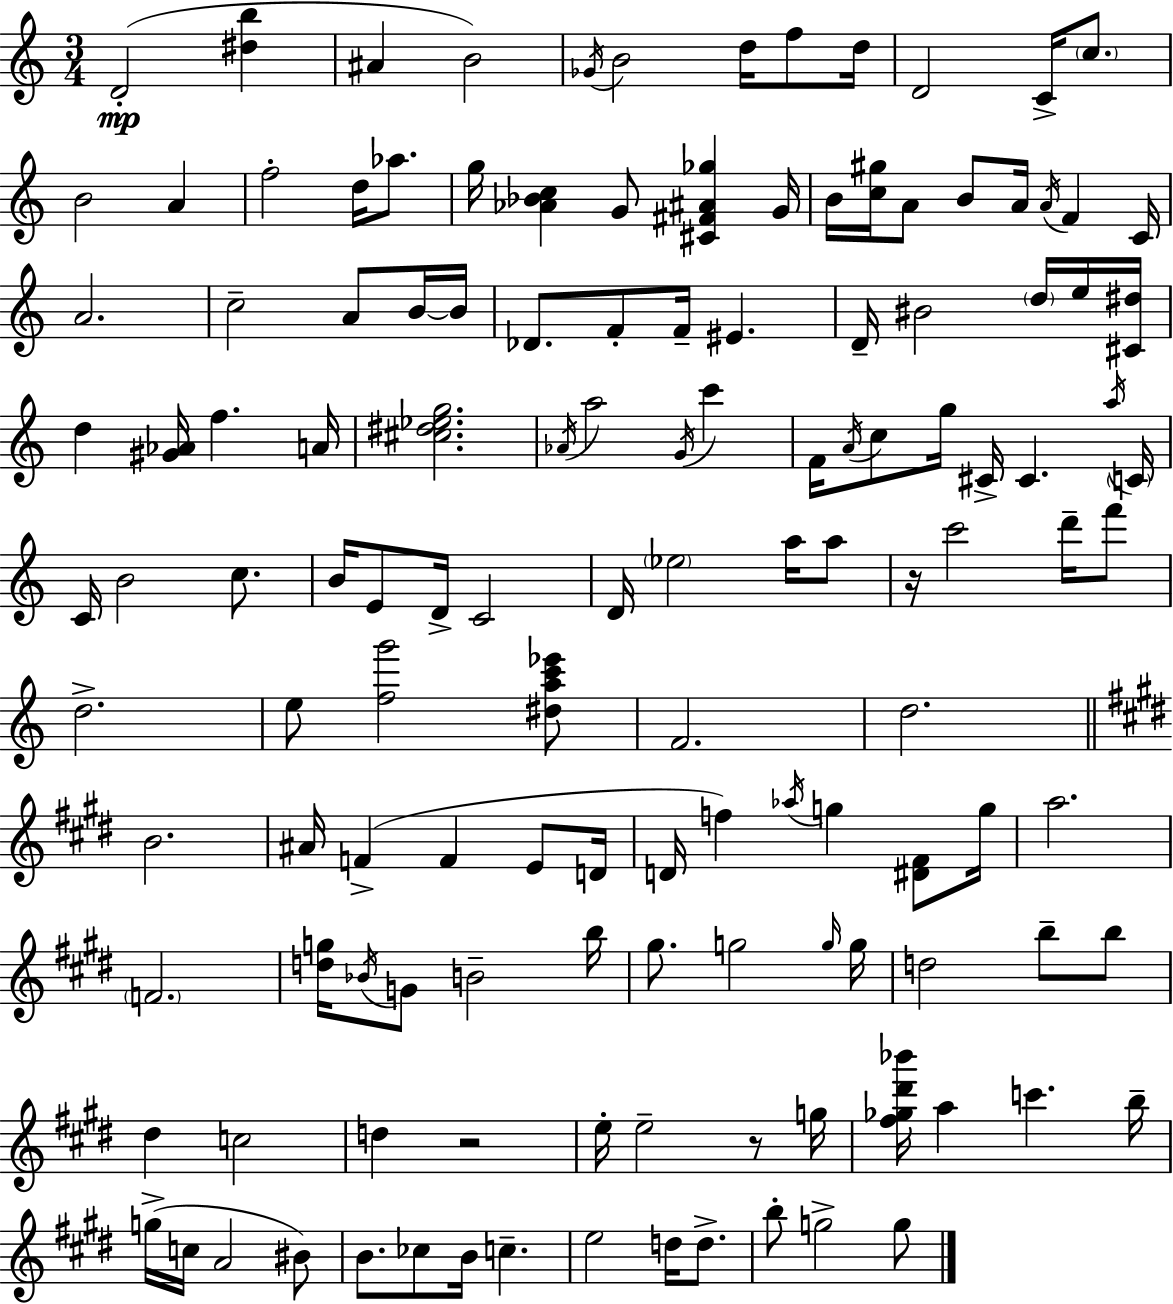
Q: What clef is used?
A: treble